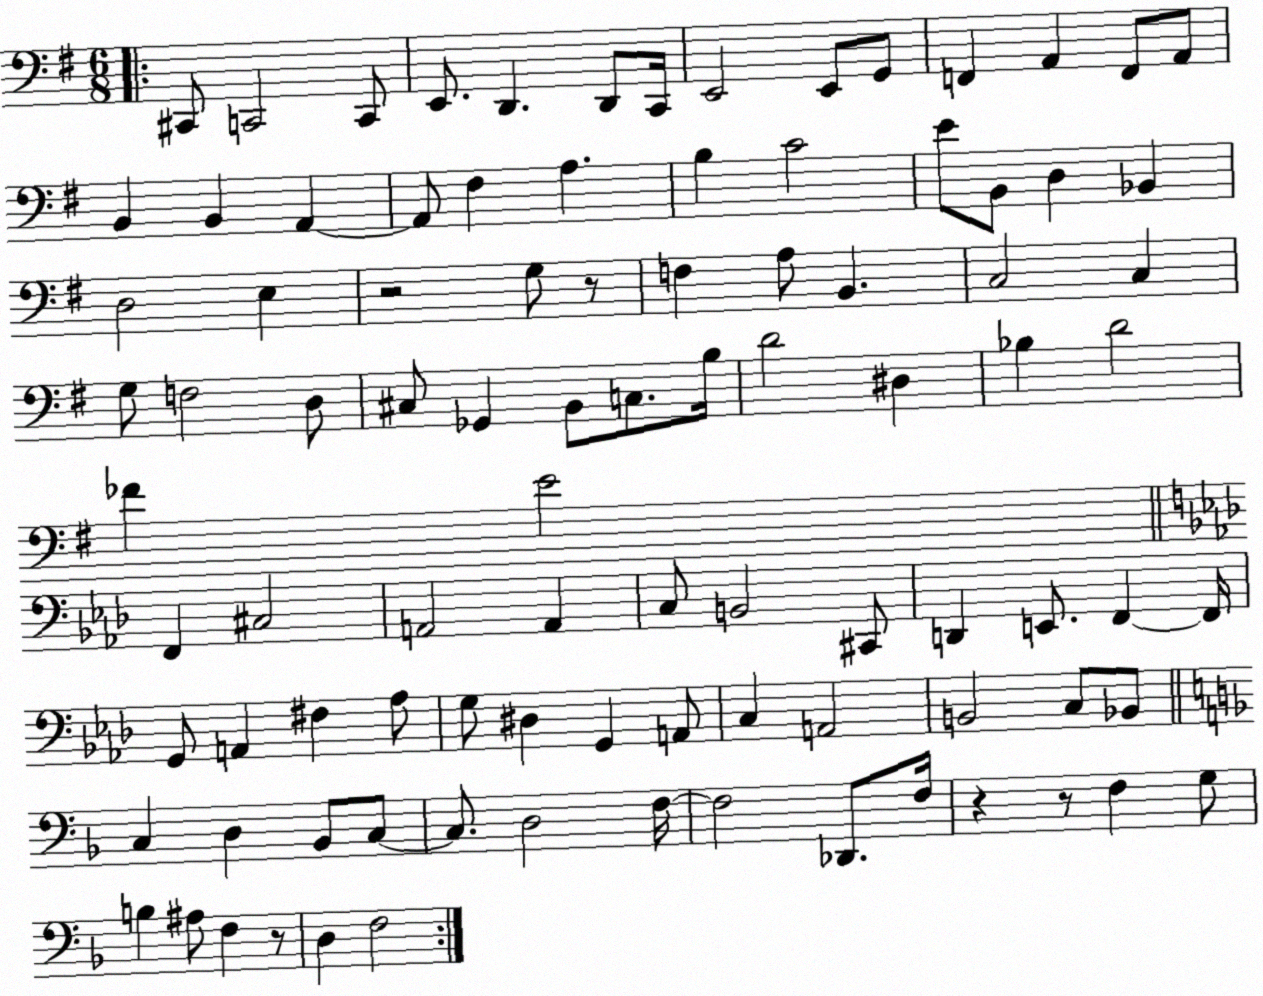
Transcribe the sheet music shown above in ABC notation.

X:1
T:
M:6/8
L:1/8
K:G clef=bass
|: ^C,, =C,,4 =C,, | E,,3/2 D,,3 D,, C,,/2 | E,,4 E,, G,, | =F,,2 A,,2 =F,, A,, |
B,,2 B,,2 A,,2- | A,, F,2 A,3 | B,2 C4 | E B,, D,2 _B,,2 |
D,4 E,2 | z4 G, z | =F,2 A, B,,3 | C,4 C,2 |
G, =F,4 D, | ^C, _G,,2 B,, =C,3/2 B,/2 | D4 ^D,2 | _B,2 D4 |
_F2 E4 ||
K:Ab clef=bass
F,,2 ^C,4 | =A,,4 =A,,2 | C, =B,,4 ^C,, | =D,,2 =E,,3/2 F,,2- F,,/2 |
G,, =A,,2 ^F,2 _A, | G, ^D,2 G,,2 =A,, | C,2 =A,,4 | =B,,4 C, _B,, ||
K:F clef=bass
C,2 D,2 B,, C,- | C,3/2 D,4 F,/2- | F,4 _D,,3/2 F,/2 | z2 z F,2 G, |
=B,2 ^A, F,2 z | D,2 F,4 :|